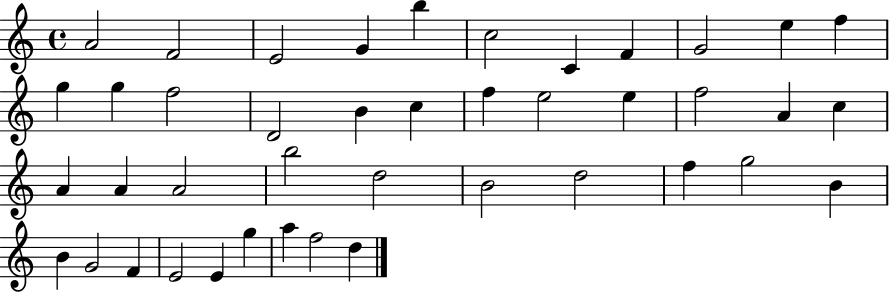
{
  \clef treble
  \time 4/4
  \defaultTimeSignature
  \key c \major
  a'2 f'2 | e'2 g'4 b''4 | c''2 c'4 f'4 | g'2 e''4 f''4 | \break g''4 g''4 f''2 | d'2 b'4 c''4 | f''4 e''2 e''4 | f''2 a'4 c''4 | \break a'4 a'4 a'2 | b''2 d''2 | b'2 d''2 | f''4 g''2 b'4 | \break b'4 g'2 f'4 | e'2 e'4 g''4 | a''4 f''2 d''4 | \bar "|."
}